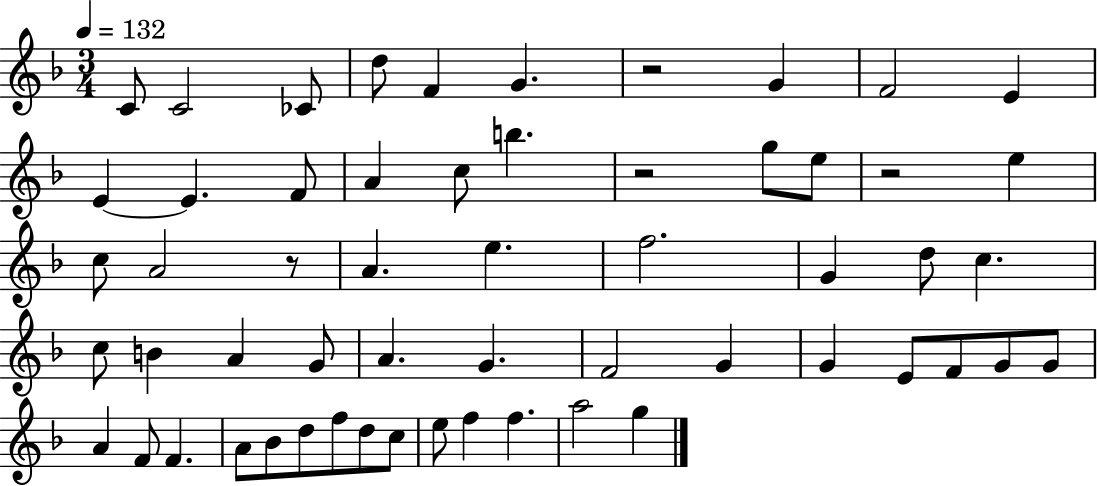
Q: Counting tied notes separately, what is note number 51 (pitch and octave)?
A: F5